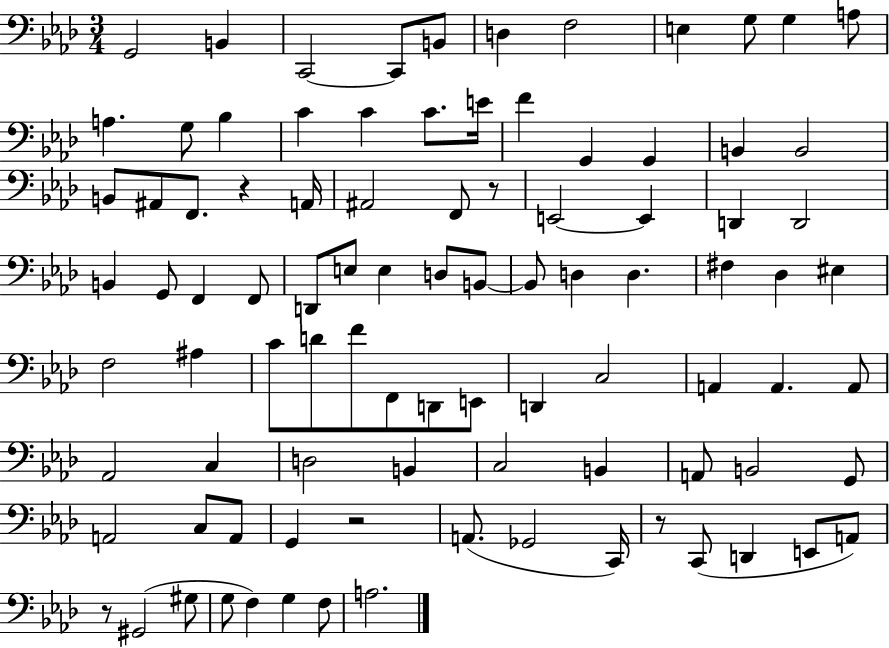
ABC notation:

X:1
T:
M:3/4
L:1/8
K:Ab clef=bass
G,,4 =B,,2 | C,,4- C,, =B,, | =D,2 F,4 | =E,2 G, G,2 =A, |
=A,3 G, B,2 | C2 C2 C3/2 =E/2 | F2 G,,2 G,,2 | =B,,2 =B,,4 |
=B,, ^A,, F,,3/2 z2 =A,,/2 | ^A,,4 F,, z | =E,,4- =E,,2 | =D,,2 =D,,4 |
=B,,2 G,, F,,2 F,, | =D,, =E, =E,2 =D, =B,,- | =B,, =D,2 =D,3 | ^F,2 D,2 ^E,2 |
F,4 ^A,2 | C =D F F,, =D,, =E,, | =D,,2 C,4 | =A,,2 =A,,3 =A,, |
A,,4 C,2 | =D,4 =B,,2 | C,4 =B,,2 | =A,, =B,,4 G,, |
=A,,4 C, =A,, | G,,2 z4 | (=A,,3/2 _G,,4 C,,/2) | z (C,, =D,,2 =E,, =A,,) |
z (^G,,4 ^G, | G, F,2) G,2 F, | =A,6 |]